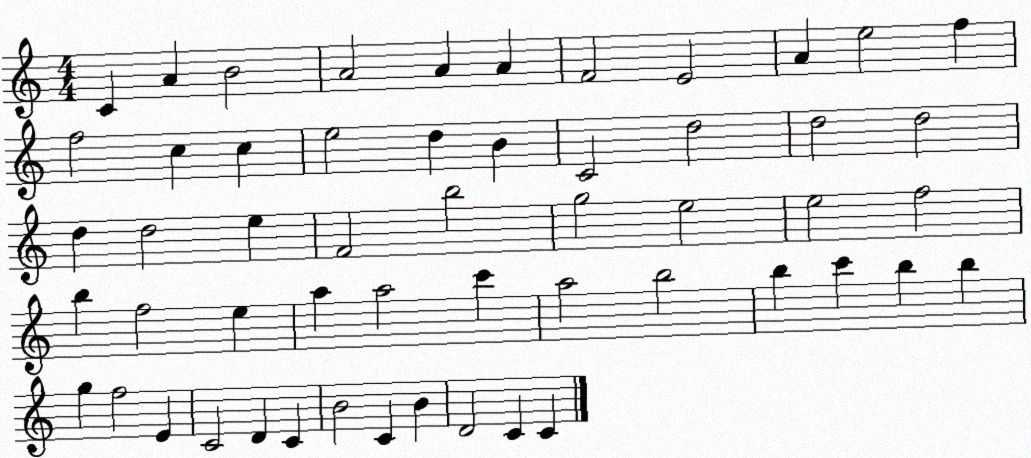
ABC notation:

X:1
T:
M:4/4
L:1/8
K:C
C2 A2 B4 | A4 A2 A2 | F4 E4 | A2 e4 f2 |
f4 c2 c2 | e4 d2 B2 | C4 d4 | d4 d4 |
d2 d4 e2 | F4 b4 | g4 e4 | e4 f4 |
b2 f4 e2 | a2 a4 c'2 | a4 b4 | b2 c'2 b2 b2 |
g2 f4 E2 | C4 D2 C2 | B4 C2 B2 | D4 C2 C2 |]